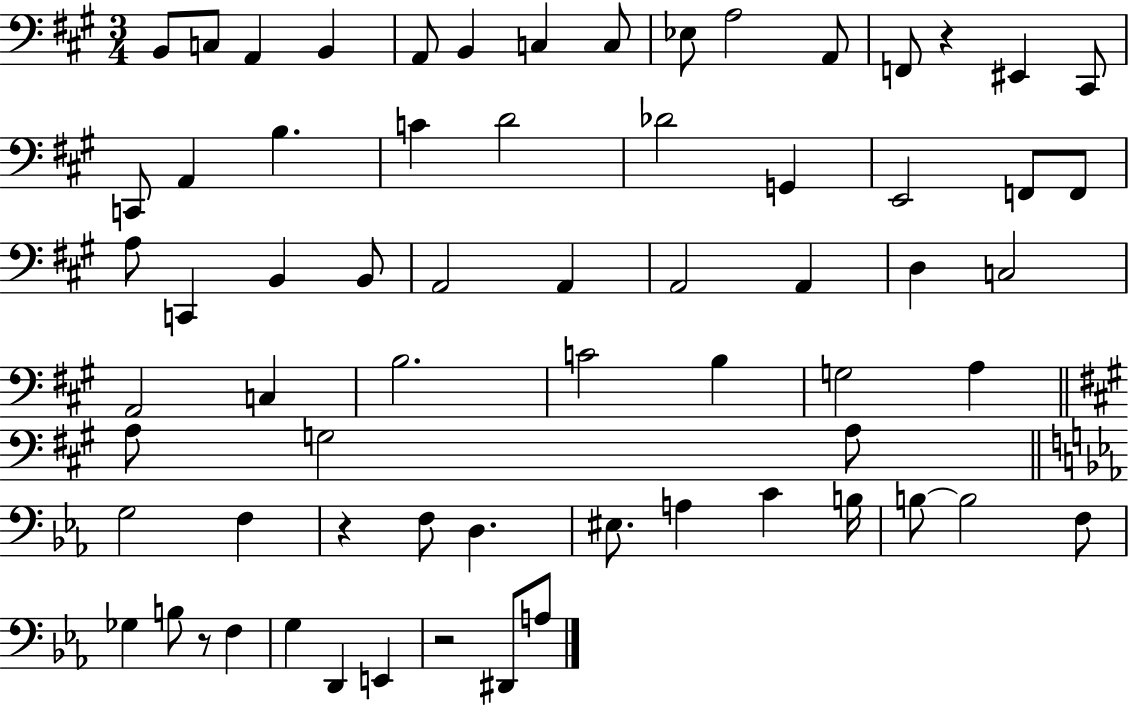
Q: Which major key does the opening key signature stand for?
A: A major